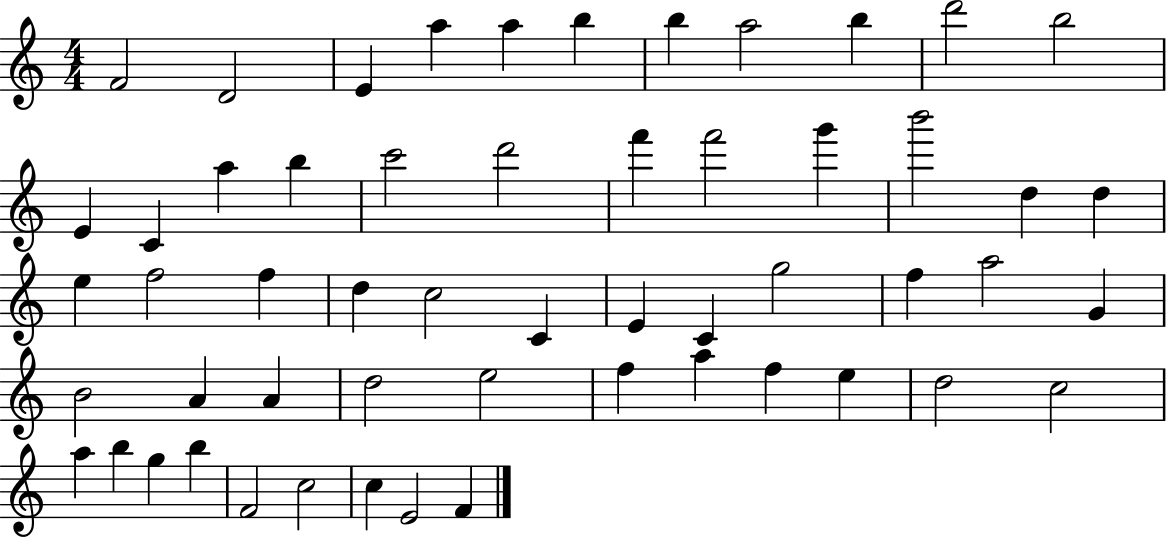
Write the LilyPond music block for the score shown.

{
  \clef treble
  \numericTimeSignature
  \time 4/4
  \key c \major
  f'2 d'2 | e'4 a''4 a''4 b''4 | b''4 a''2 b''4 | d'''2 b''2 | \break e'4 c'4 a''4 b''4 | c'''2 d'''2 | f'''4 f'''2 g'''4 | b'''2 d''4 d''4 | \break e''4 f''2 f''4 | d''4 c''2 c'4 | e'4 c'4 g''2 | f''4 a''2 g'4 | \break b'2 a'4 a'4 | d''2 e''2 | f''4 a''4 f''4 e''4 | d''2 c''2 | \break a''4 b''4 g''4 b''4 | f'2 c''2 | c''4 e'2 f'4 | \bar "|."
}